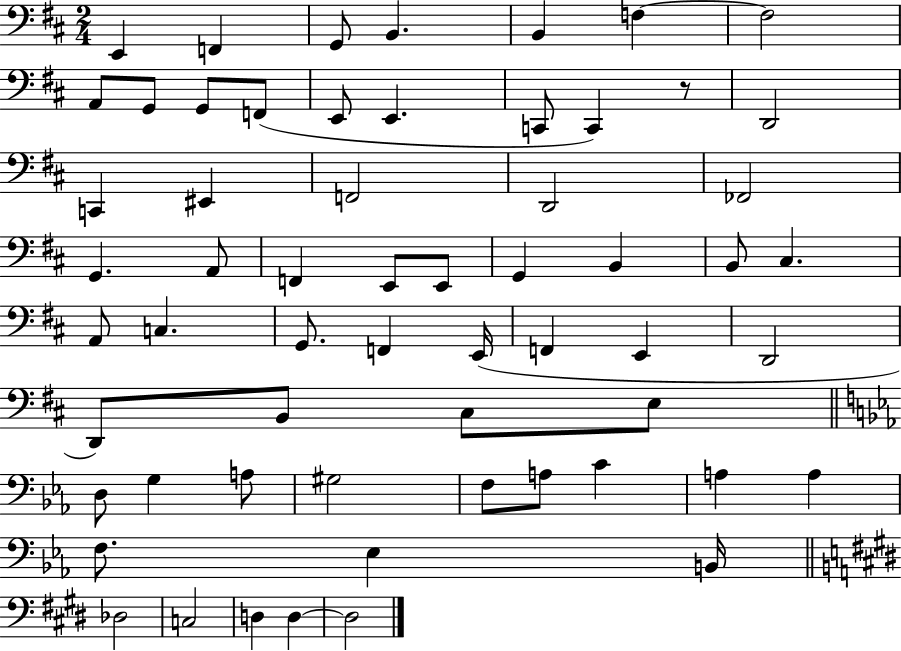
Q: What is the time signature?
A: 2/4